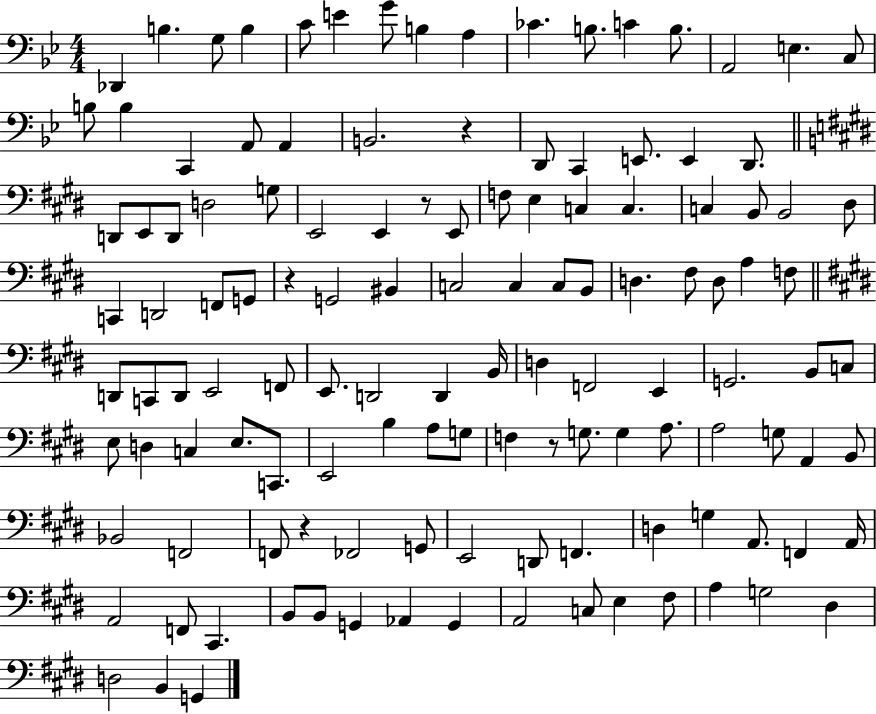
Db2/q B3/q. G3/e B3/q C4/e E4/q G4/e B3/q A3/q Cb4/q. B3/e. C4/q B3/e. A2/h E3/q. C3/e B3/e B3/q C2/q A2/e A2/q B2/h. R/q D2/e C2/q E2/e. E2/q D2/e. D2/e E2/e D2/e D3/h G3/e E2/h E2/q R/e E2/e F3/e E3/q C3/q C3/q. C3/q B2/e B2/h D#3/e C2/q D2/h F2/e G2/e R/q G2/h B#2/q C3/h C3/q C3/e B2/e D3/q. F#3/e D3/e A3/q F3/e D2/e C2/e D2/e E2/h F2/e E2/e. D2/h D2/q B2/s D3/q F2/h E2/q G2/h. B2/e C3/e E3/e D3/q C3/q E3/e. C2/e. E2/h B3/q A3/e G3/e F3/q R/e G3/e. G3/q A3/e. A3/h G3/e A2/q B2/e Bb2/h F2/h F2/e R/q Fb2/h G2/e E2/h D2/e F2/q. D3/q G3/q A2/e. F2/q A2/s A2/h F2/e C#2/q. B2/e B2/e G2/q Ab2/q G2/q A2/h C3/e E3/q F#3/e A3/q G3/h D#3/q D3/h B2/q G2/q